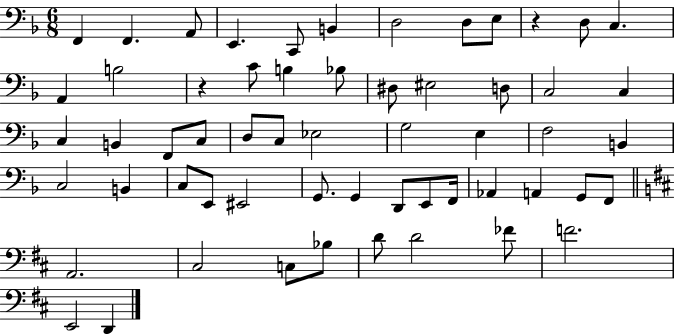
{
  \clef bass
  \numericTimeSignature
  \time 6/8
  \key f \major
  f,4 f,4. a,8 | e,4. c,8 b,4 | d2 d8 e8 | r4 d8 c4. | \break a,4 b2 | r4 c'8 b4 bes8 | dis8 eis2 d8 | c2 c4 | \break c4 b,4 f,8 c8 | d8 c8 ees2 | g2 e4 | f2 b,4 | \break c2 b,4 | c8 e,8 eis,2 | g,8. g,4 d,8 e,8 f,16 | aes,4 a,4 g,8 f,8 | \break \bar "||" \break \key d \major a,2. | cis2 c8 bes8 | d'8 d'2 fes'8 | f'2. | \break e,2 d,4 | \bar "|."
}